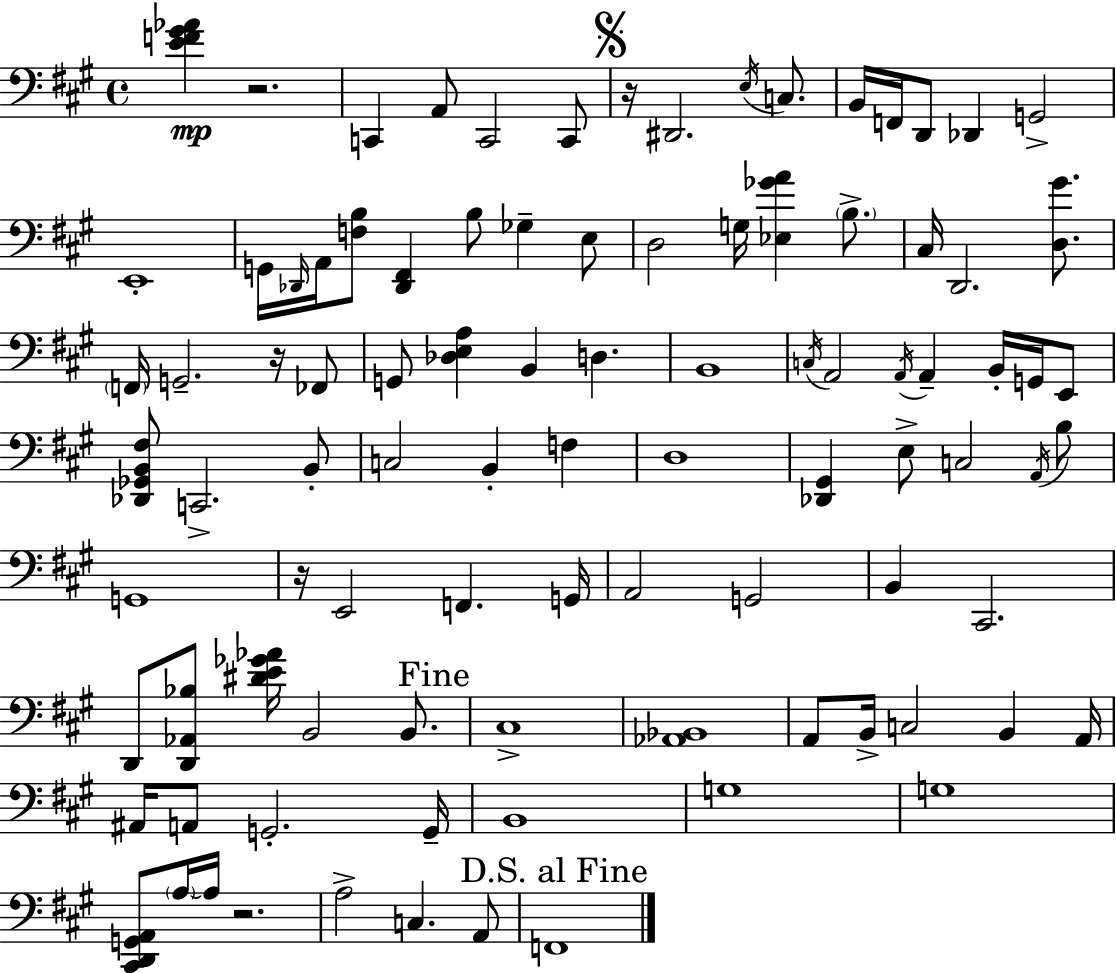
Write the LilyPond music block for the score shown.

{
  \clef bass
  \time 4/4
  \defaultTimeSignature
  \key a \major
  <e' f' gis' aes'>4\mp r2. | c,4 a,8 c,2 c,8 | \mark \markup { \musicglyph "scripts.segno" } r16 dis,2. \acciaccatura { e16 } c8. | b,16 f,16 d,8 des,4 g,2-> | \break e,1-. | g,16 \grace { des,16 } a,16 <f b>8 <des, fis,>4 b8 ges4-- e8 | d2 g16 <ees ges' a'>4 \parenthesize b8.-> | cis16 d,2. <d gis'>8. | \break \parenthesize f,16 g,2.-- r16 fes,8 | g,8 <des e a>4 b,4 d4. | b,1 | \acciaccatura { c16 } a,2 \acciaccatura { a,16 } a,4-- b,16-. g,16 e,8 | \break <des, ges, b, fis>8 c,2.-> b,8-. | c2 b,4-. f4 | d1 | <des, gis,>4 e8-> c2 \acciaccatura { a,16 } b8 | \break g,1 | r16 e,2 f,4. g,16 | a,2 g,2 | b,4 cis,2. | \break d,8 <d, aes, bes>8 <dis' e' ges' aes'>16 b,2 b,8. | \once \override Score.RehearsalMark.break-visibility = #begin-of-line-invisible \once \override Score.RehearsalMark.self-alignment-X = #RIGHT \mark "Fine" cis1-> | <aes, bes,>1 | a,8 b,16-> c2 b,4 a,16 | \break ais,16 a,8 g,2.-. g,16-- | b,1 | g1 | g1 | \break <cis, d, g, a,>8 \parenthesize a16~ a16 r2. | a2-> c4. a,8 | f,1 | \once \override Score.RehearsalMark.break-visibility = #begin-of-line-invisible \once \override Score.RehearsalMark.self-alignment-X = #RIGHT \mark "D.S. al Fine" \bar "|."
}